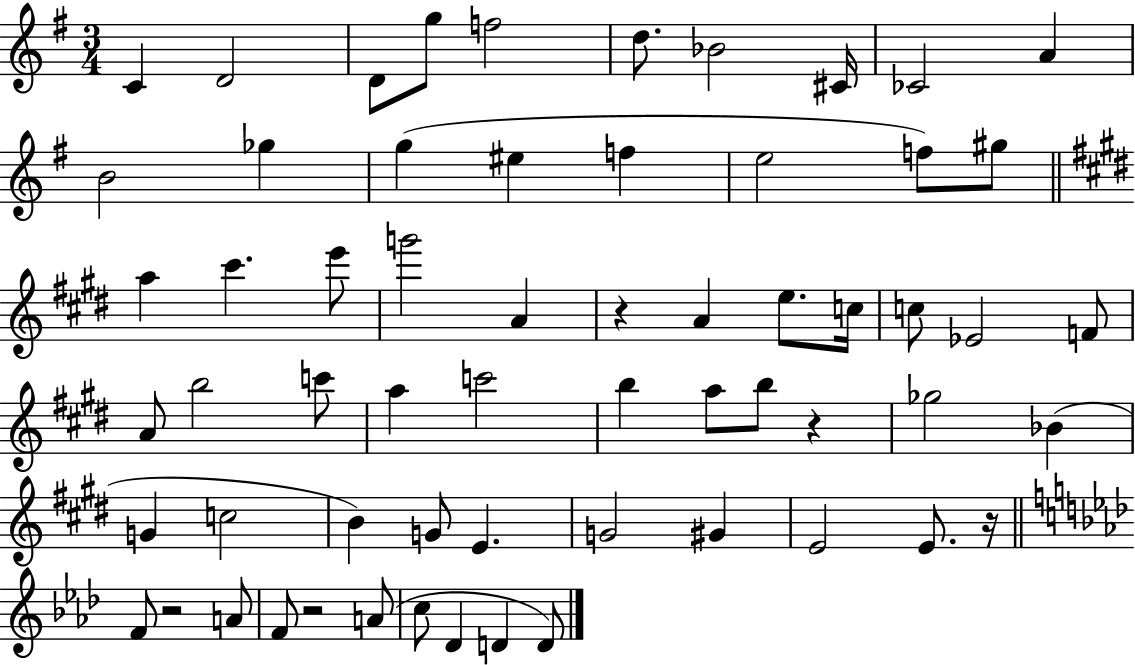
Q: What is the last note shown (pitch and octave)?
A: D4